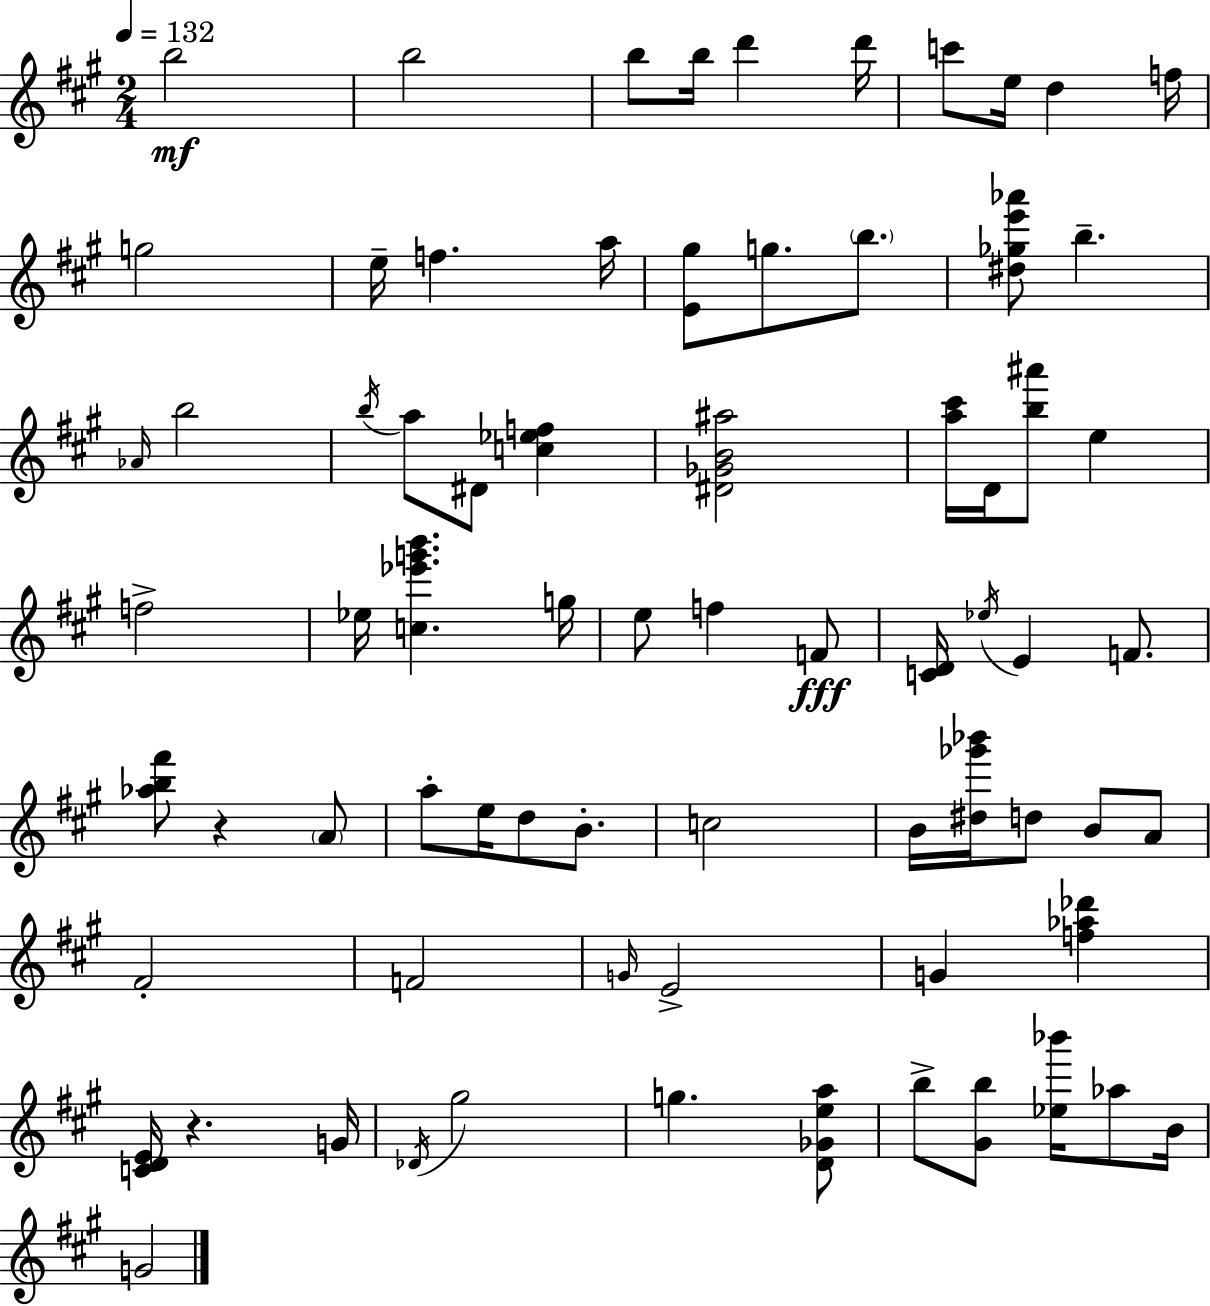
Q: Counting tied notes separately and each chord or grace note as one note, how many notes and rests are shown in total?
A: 73